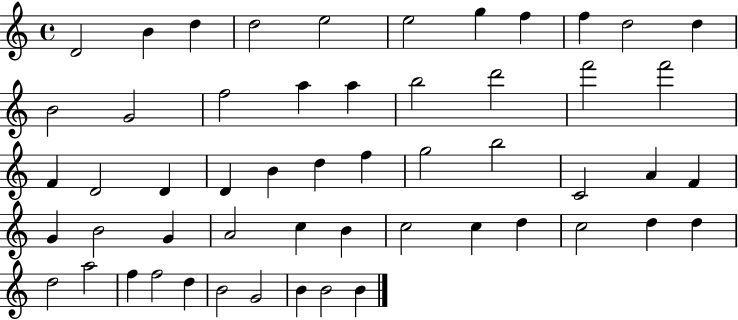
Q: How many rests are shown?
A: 0